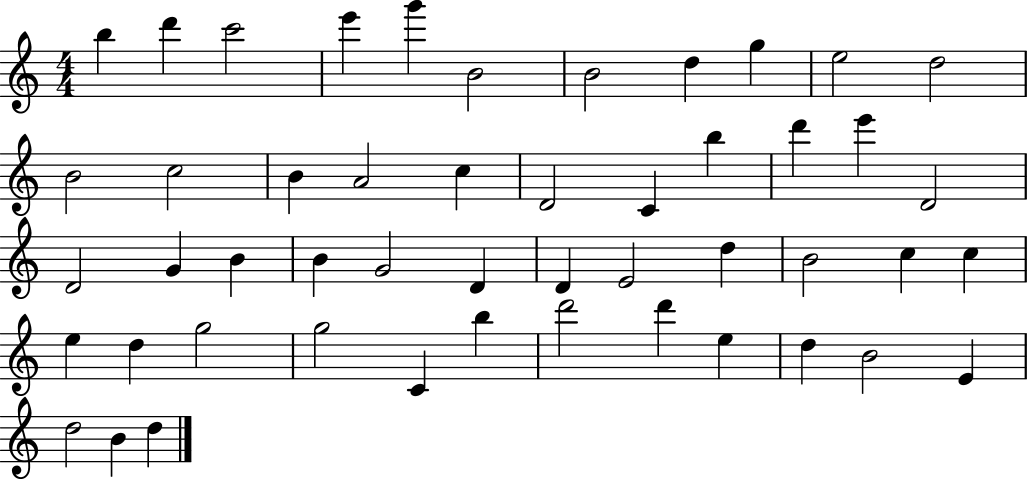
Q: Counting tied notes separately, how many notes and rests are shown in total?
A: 49